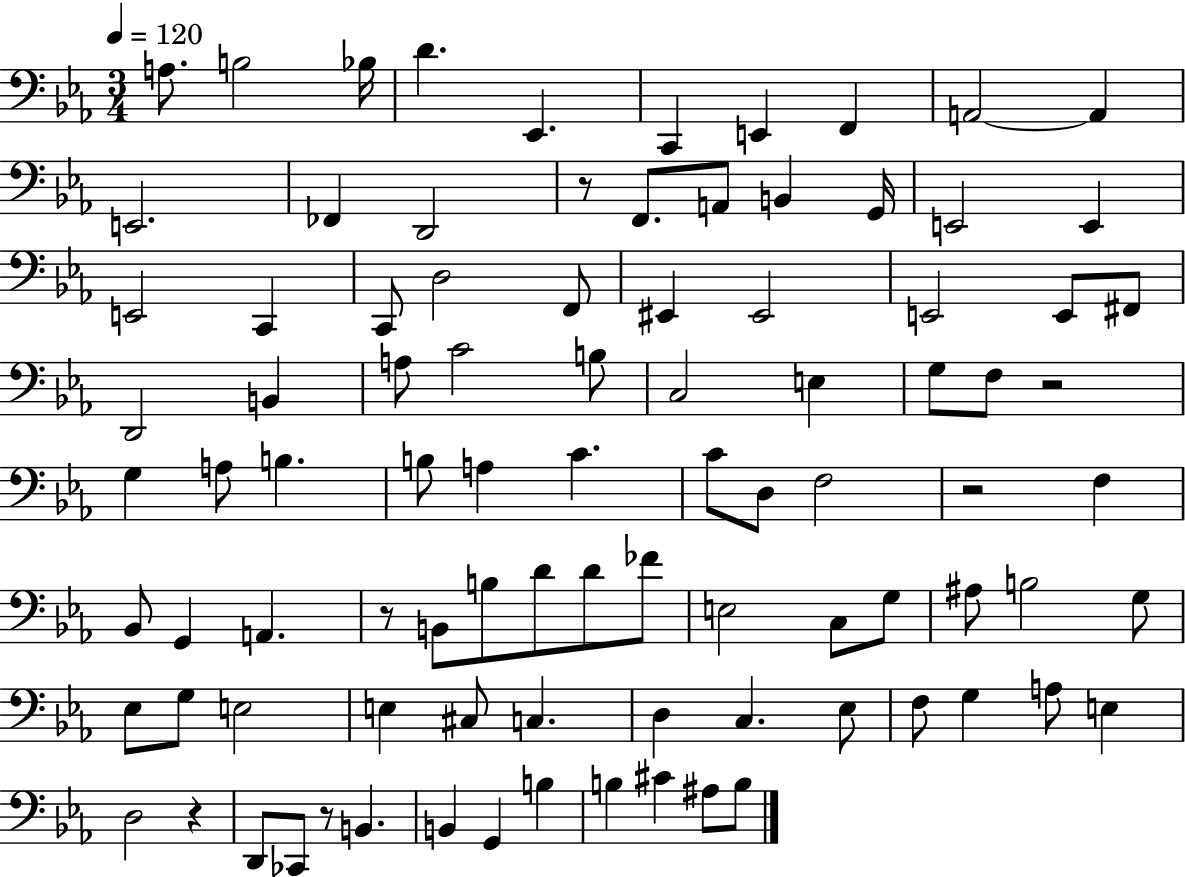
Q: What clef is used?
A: bass